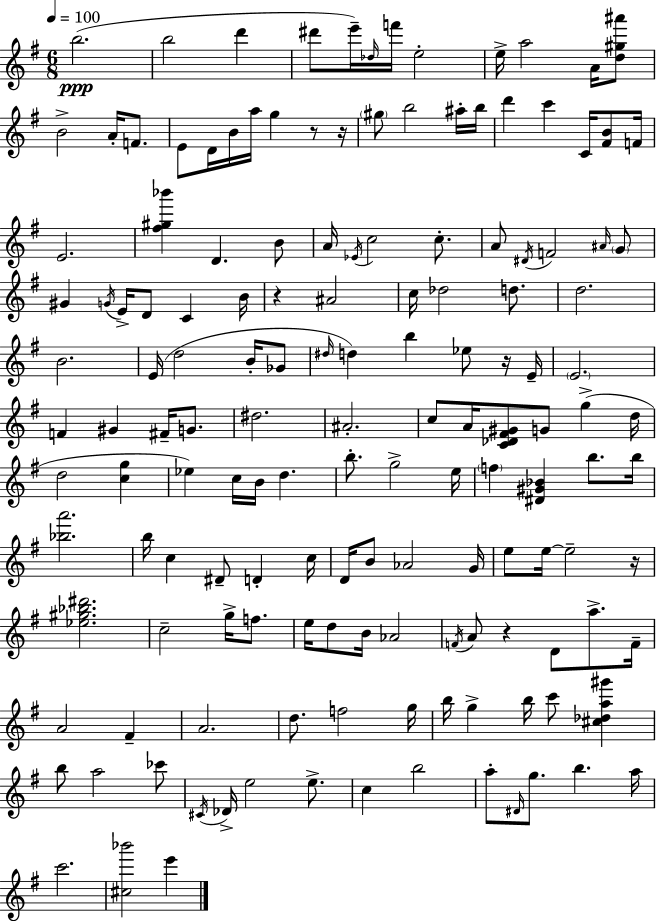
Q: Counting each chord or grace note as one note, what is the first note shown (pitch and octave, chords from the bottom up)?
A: B5